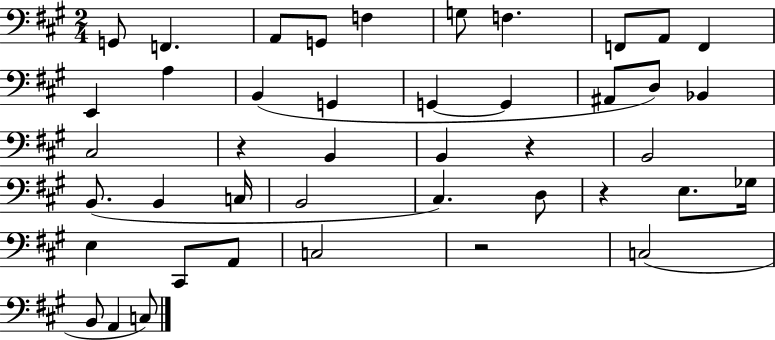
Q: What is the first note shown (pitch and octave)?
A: G2